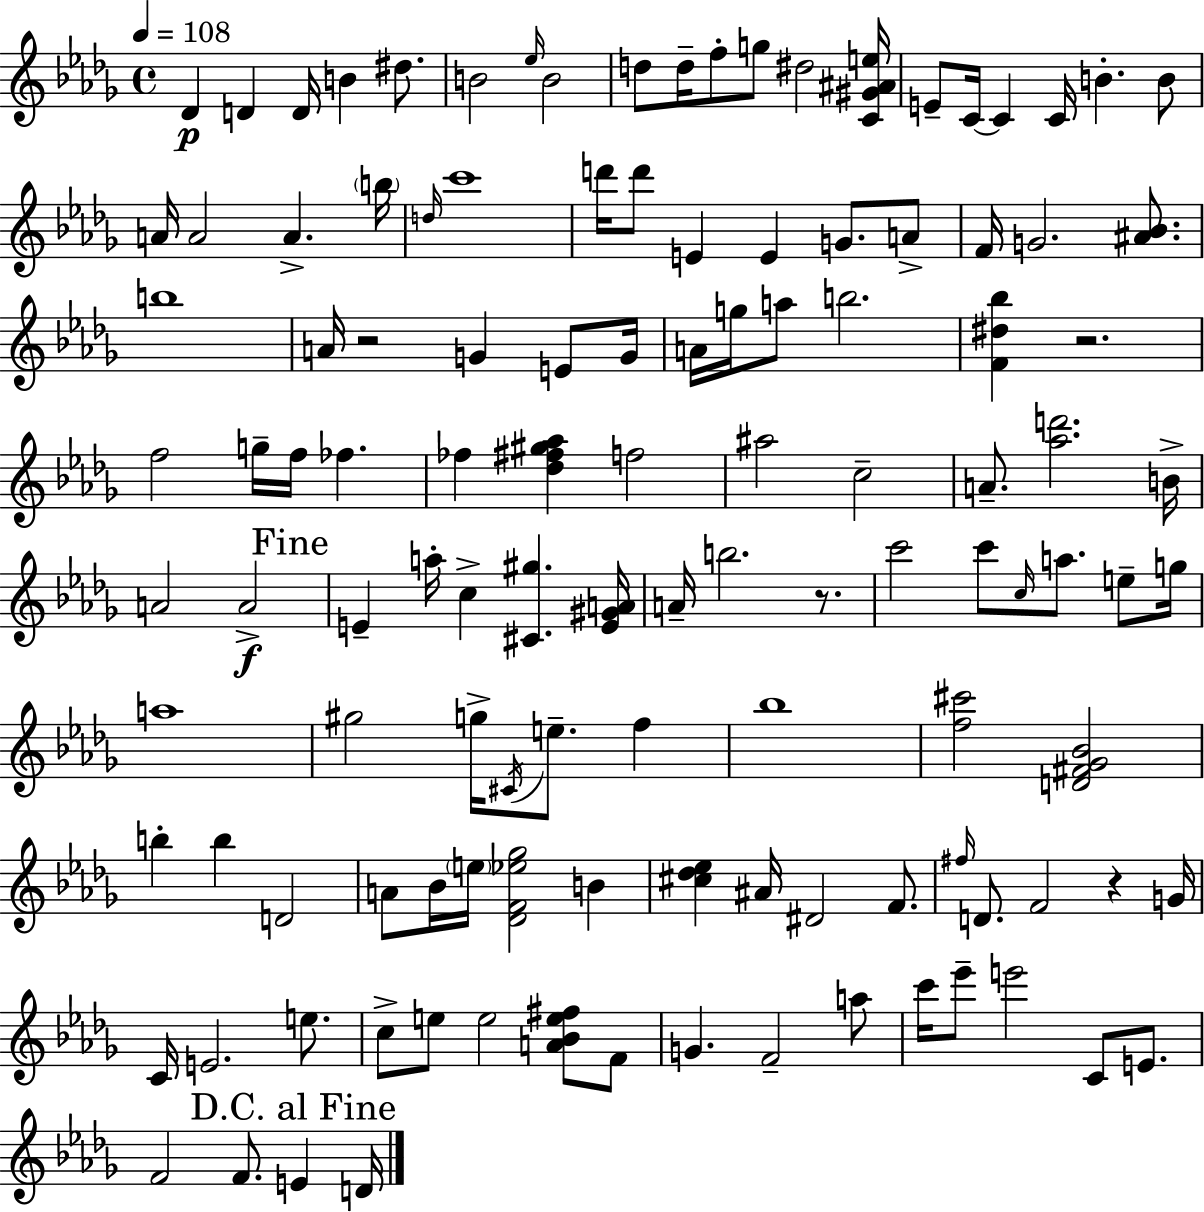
{
  \clef treble
  \time 4/4
  \defaultTimeSignature
  \key bes \minor
  \tempo 4 = 108
  des'4\p d'4 d'16 b'4 dis''8. | b'2 \grace { ees''16 } b'2 | d''8 d''16-- f''8-. g''8 dis''2 <c' gis' ais' e''>16 | e'8-- c'16~ c'4 c'16 b'4.-. b'8 | \break a'16 a'2 a'4.-> \parenthesize b''16 | \grace { d''16 } c'''1 | d'''16 d'''8 e'4 e'4 g'8. a'8-> | f'16 g'2. <ais' bes'>8. | \break b''1 | a'16 r2 g'4 e'8 g'16 | a'16 g''16 a''8 b''2. | <f' dis'' bes''>4 r2. | \break f''2 g''16-- f''16 fes''4. | fes''4 <des'' fis'' gis'' aes''>4 f''2 | ais''2 c''2-- | a'8.-- <aes'' d'''>2. b'16-> | \break a'2 a'2->\f | \once \override Score.RehearsalMark.break-visibility = #begin-of-line-invisible \once \override Score.RehearsalMark.self-alignment-X = #RIGHT \mark "Fine" e'4-- a''16-. c''4-> <cis' gis''>4. <e' gis' a'>16 | a'16-- b''2. r8. | c'''2 c'''8 \grace { c''16 } a''8. e''8-- g''16 | \break a''1 | gis''2 g''16-> \acciaccatura { cis'16 } e''8.-- f''4 | bes''1 | <f'' cis'''>2 <d' fis' ges' bes'>2 | \break b''4-. b''4 d'2 | a'8 bes'16 \parenthesize e''16 <des' f' ees'' ges''>2 b'4 | <cis'' des'' ees''>4 ais'16 dis'2 f'8. | \grace { fis''16 } d'8. f'2 r4 g'16 | \break c'16 e'2. e''8. | c''8-> e''8 e''2 <a' bes' e'' fis''>8 f'8 | g'4. f'2-- a''8 | c'''16 ees'''8-- e'''2 c'8 e'8. | \break f'2 f'8. e'4 d'16 | \once \override Score.RehearsalMark.break-visibility = #begin-of-line-invisible \once \override Score.RehearsalMark.self-alignment-X = #RIGHT \mark "D.C. al Fine" \bar "|."
}